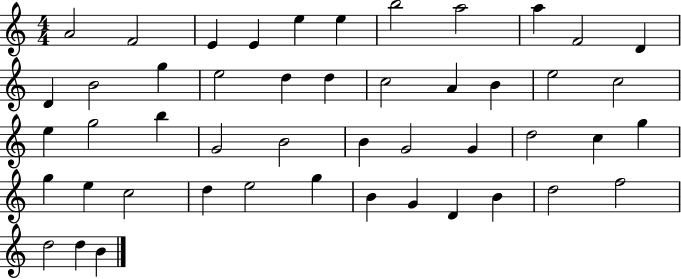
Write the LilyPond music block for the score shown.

{
  \clef treble
  \numericTimeSignature
  \time 4/4
  \key c \major
  a'2 f'2 | e'4 e'4 e''4 e''4 | b''2 a''2 | a''4 f'2 d'4 | \break d'4 b'2 g''4 | e''2 d''4 d''4 | c''2 a'4 b'4 | e''2 c''2 | \break e''4 g''2 b''4 | g'2 b'2 | b'4 g'2 g'4 | d''2 c''4 g''4 | \break g''4 e''4 c''2 | d''4 e''2 g''4 | b'4 g'4 d'4 b'4 | d''2 f''2 | \break d''2 d''4 b'4 | \bar "|."
}